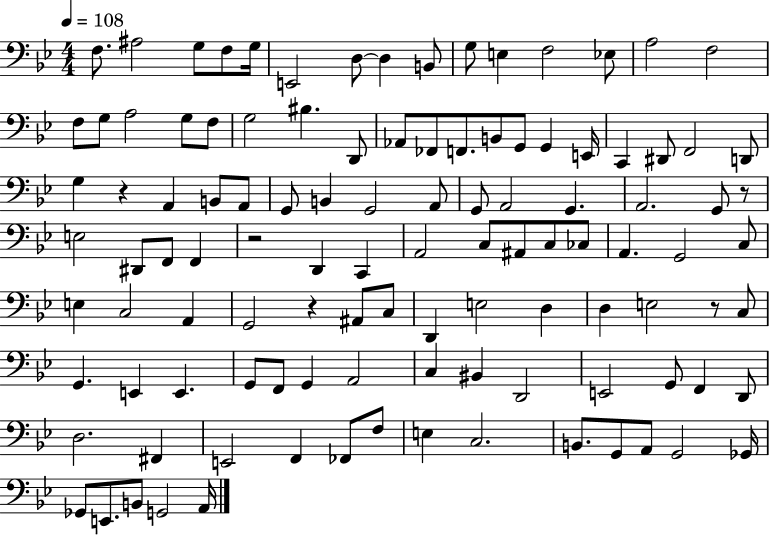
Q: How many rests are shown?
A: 5